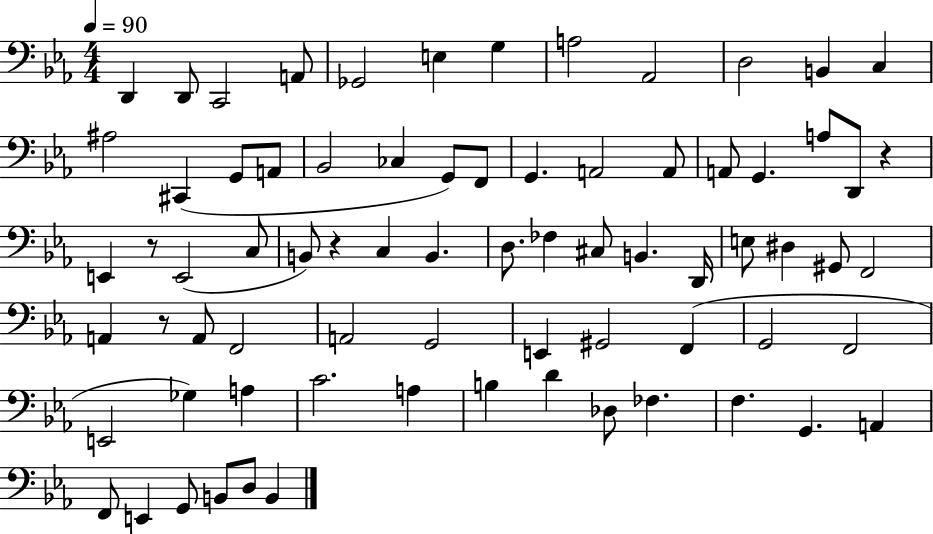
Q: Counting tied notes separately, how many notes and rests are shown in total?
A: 74